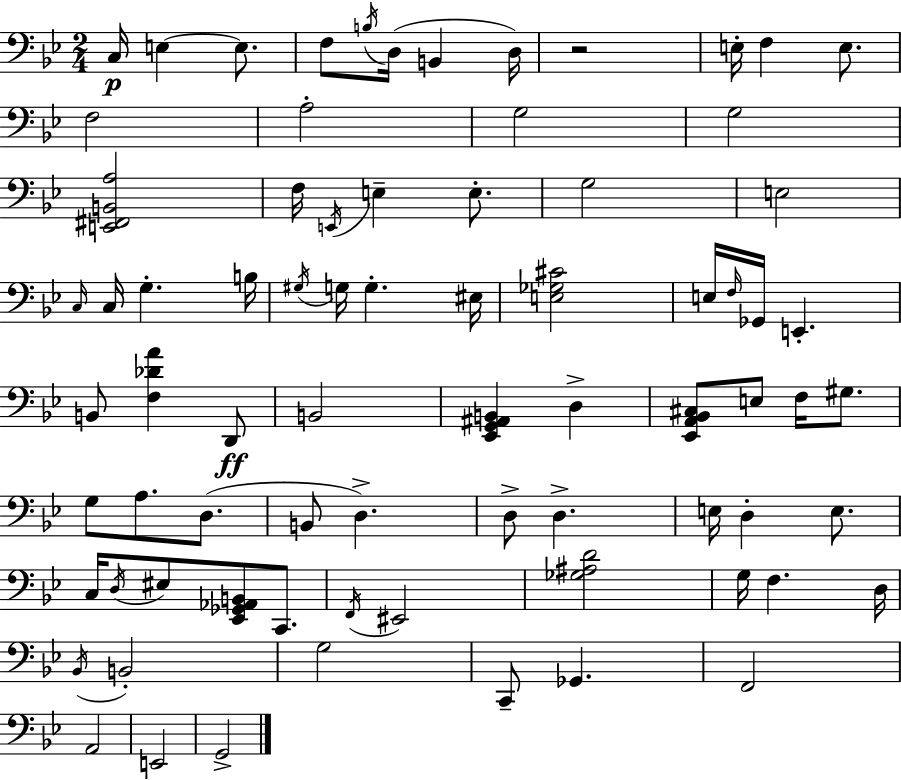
{
  \clef bass
  \numericTimeSignature
  \time 2/4
  \key bes \major
  c16\p e4~ e8. | f8 \acciaccatura { b16 } d16( b,4 d16) | r2 | e16-. f4 e8. | \break f2 | a2-. | g2 | g2 | \break <e, fis, b, a>2 | f16 \acciaccatura { e,16 } e4-- e8.-. | g2 | e2 | \break \grace { c16 } c16 g4.-. b16 | \acciaccatura { gis16 } g16 g4.-. eis16 | <e ges cis'>2 | e16 \grace { f16 } ges,16 e,4.-. | \break b,8 <f des' a'>4 d,8\ff | b,2 | <ees, g, ais, b,>4 d4-> | <ees, a, bes, cis>8 e8 f16 gis8. | \break g8 a8. d8.( | b,8 d4.->) | d8-> d4.-> | e16 d4-. e8. | \break c16 \acciaccatura { d16 } eis8 <ees, ges, aes, b,>8 c,8. | \acciaccatura { f,16 } eis,2 | <ges ais d'>2 | g16 f4. d16 | \break \acciaccatura { bes,16 } b,2-. | g2 | c,8-- ges,4. | f,2 | \break a,2 | e,2 | g,2-> | \bar "|."
}